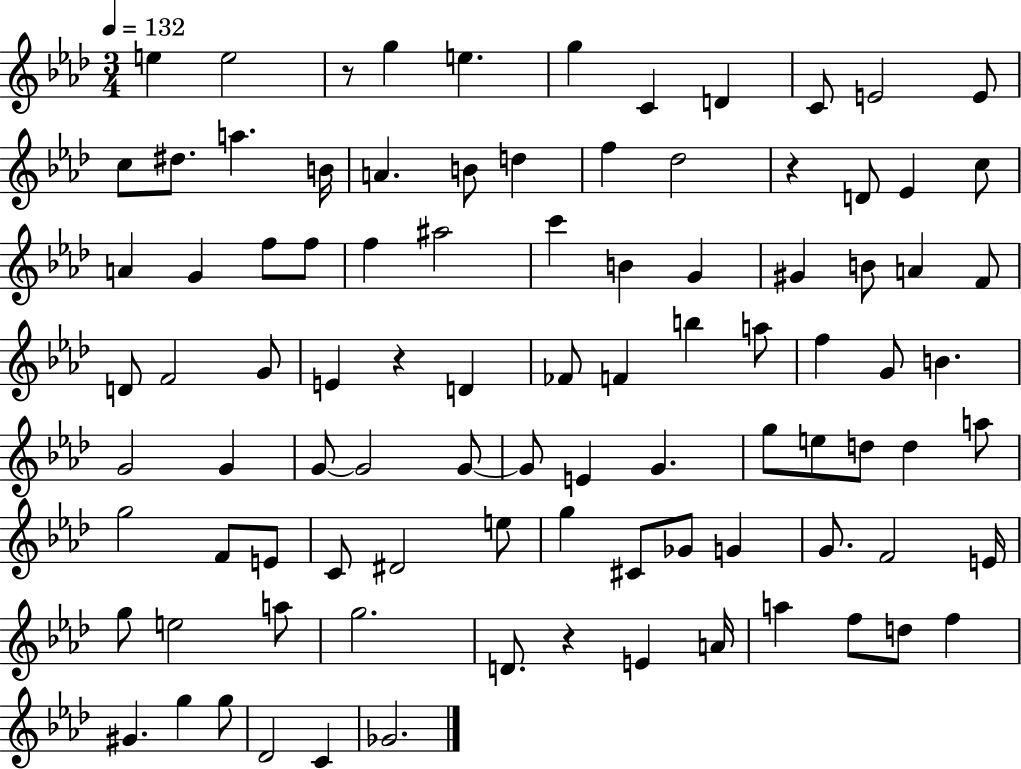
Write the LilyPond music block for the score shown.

{
  \clef treble
  \numericTimeSignature
  \time 3/4
  \key aes \major
  \tempo 4 = 132
  e''4 e''2 | r8 g''4 e''4. | g''4 c'4 d'4 | c'8 e'2 e'8 | \break c''8 dis''8. a''4. b'16 | a'4. b'8 d''4 | f''4 des''2 | r4 d'8 ees'4 c''8 | \break a'4 g'4 f''8 f''8 | f''4 ais''2 | c'''4 b'4 g'4 | gis'4 b'8 a'4 f'8 | \break d'8 f'2 g'8 | e'4 r4 d'4 | fes'8 f'4 b''4 a''8 | f''4 g'8 b'4. | \break g'2 g'4 | g'8~ g'2 g'8~ | g'8 e'4 g'4. | g''8 e''8 d''8 d''4 a''8 | \break g''2 f'8 e'8 | c'8 dis'2 e''8 | g''4 cis'8 ges'8 g'4 | g'8. f'2 e'16 | \break g''8 e''2 a''8 | g''2. | d'8. r4 e'4 a'16 | a''4 f''8 d''8 f''4 | \break gis'4. g''4 g''8 | des'2 c'4 | ges'2. | \bar "|."
}